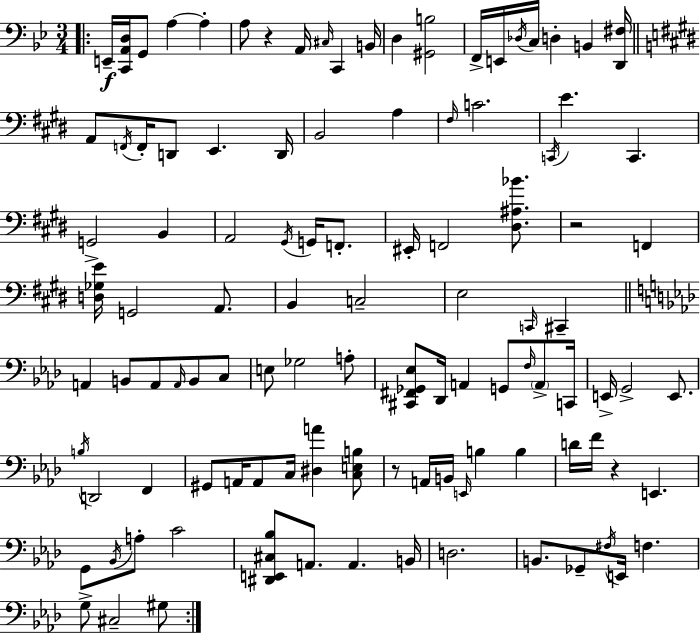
X:1
T:
M:3/4
L:1/8
K:Gm clef=bass
|: !f!!tenuto!=E,,/2 [C,,A,,D,]/2 G,, A,2- .A,2 | A, z2 A,,/2 {^C,/2} =C,,2 =B,,/2 | D,2 [^G,,=B,]4 | !accent!F,,/2 =E,,/2 {/_D,/2} C,/2 .=D,2 =B,,2 [=D,,^F,]/2 ||
K:E clef=bass
A,, {/=F,,/2} .=F,,/2 =D,, E,,3 =D,,/2 | B,,4 A,2 | {F,/2} =C6 | {/=C,,/2} E3 =C,,3 |
!accent!=G,,4 B,,2 | A,,4 {/G,,/2} =G,,/2 .=F,,3/2 | .^E,,/2 =F,,4 [D,^A,_B]3/2 | z4 =F,,2 |
[=D,_G,E]/2 =G,,4 A,,3/2 | B,,2 !tenuto!=C,4 | E,4 {=C,,/2} !tenuto!^C,,2 ||
K:Ab clef=bass
=A,,2 =B,, =A,, {=A,,/2} =B,, C, | =E, _G,4 .=A, | [^C,,^F,,_G,,E,] D,,/2 =A,,2 =G,, {=F,/2} !accent!=A,, =C,,/2 | !accent!=E,,/2 !accent!G,,4 =E,,3/2 |
{/=B,/2} =D,,4 F,,2 | ^G,, =A,,/2 =A,, C,/2 [^D,=A]2 [C,=E,=B,] | z =A,,/2 =B,,/2 {=E,,/2} =B,2 =B,2 | =D/2 F/2 z2 =E,,3 |
G,, {/B,,/2} .=A, C4 | [^D,,=E,,^C,B,] =A,,3/2 =A,,3 =B,,/2 | =D,6 | =B,,3/2 !tenuto!_G,, {/^F,/2} =E,,/2 =F,3 |
!accent!G, !tenuto!^C,4 ^G, :|